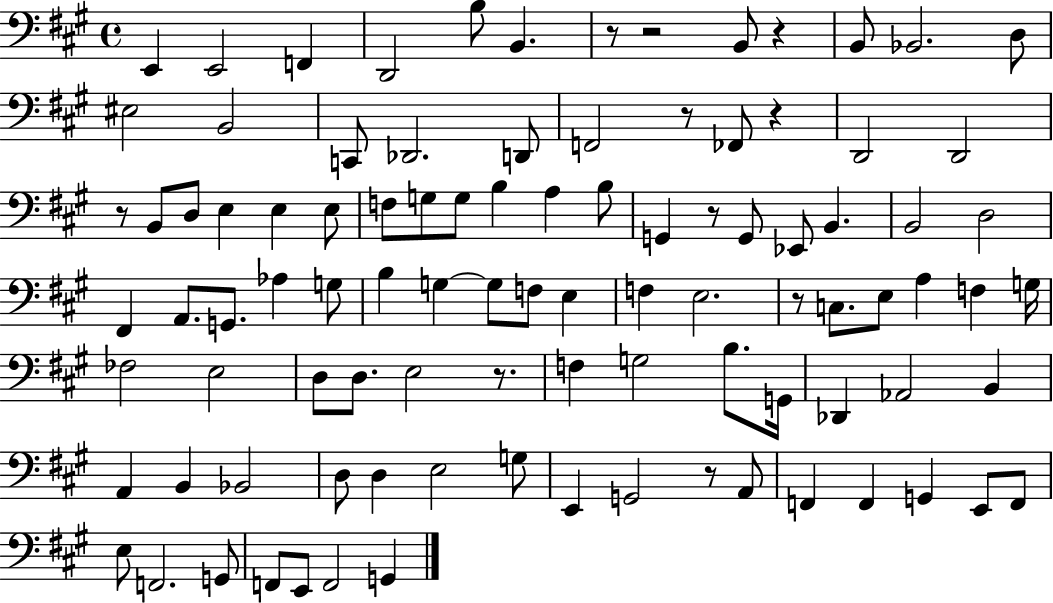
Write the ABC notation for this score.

X:1
T:
M:C
L:1/8
K:A clef=bass
E,,2 E,,4 =F,,2 | D,,4 B, B,,3 | z z4 B,, z2 | B,, _B,,6 D, |
^E,4 B,,4 | =C,, _D,,6 =D,, | =F,,4 z _F,, z2 | D,,4 D,,4 |
z B,, D, E,2 E,2 E, | =F, =G, =G, B,2 A,2 B, | =G,,2 z =G,, _E,, B,,3 | B,,4 D,4 |
F,,2 A,,3/2 =G,,3/2 _A,2 =G, | B,2 =G,2- =G, =F, E,2 | =F,2 E,6 | z =C,3/2 E, A,2 =F,2 =G,/2 |
_F,4 E,4 | D, D,3/2 E,4 z3/2 | =F,2 =G,4 B,3/2 =G,,/2 | _D,,2 _A,,4 B,,2 |
A,,2 B,,2 _B,,4 | D, D,2 E,4 =G, | E,,2 =G,,4 z A,, | =F,,2 =F,,2 =G,,2 E,, =F,, |
E, =F,,6 =G,, | =F,, E,, =F,,4 =G,,2 |]